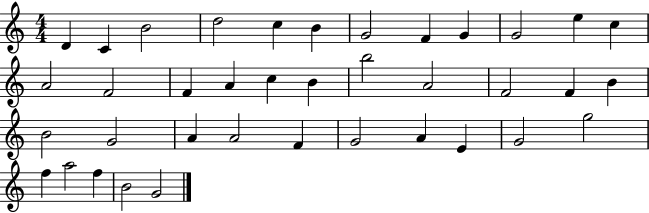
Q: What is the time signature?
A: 4/4